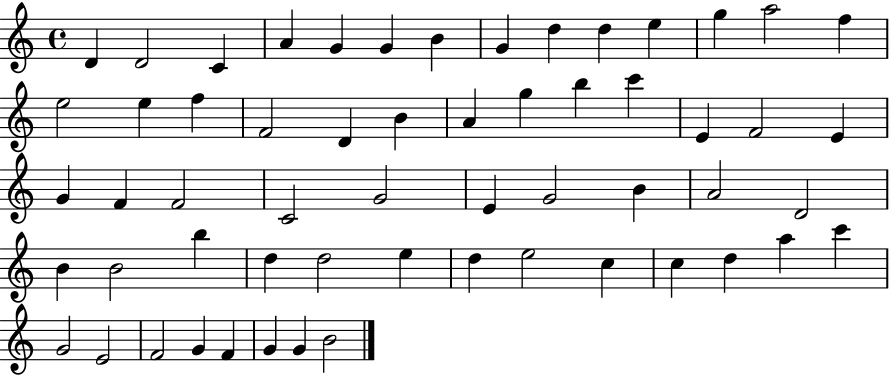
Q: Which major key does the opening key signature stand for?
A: C major